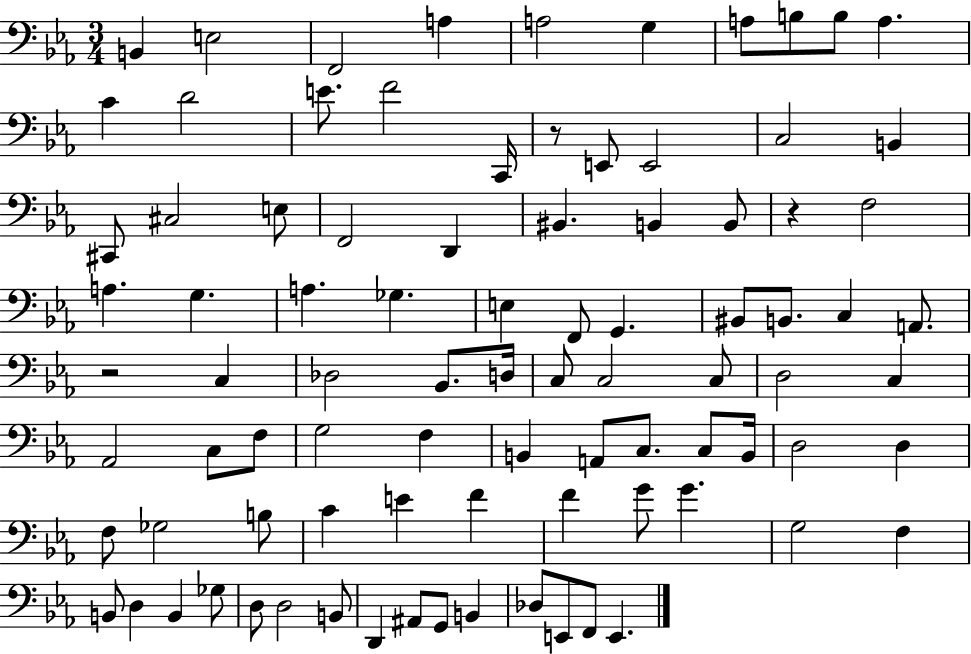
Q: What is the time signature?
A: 3/4